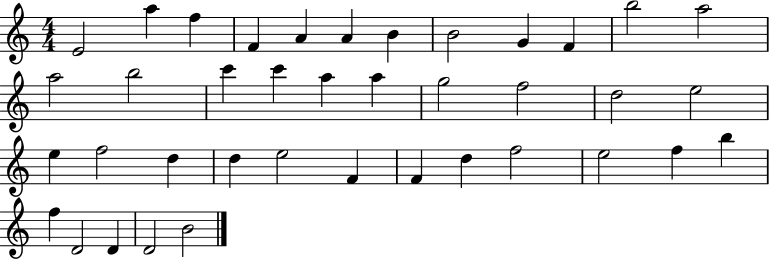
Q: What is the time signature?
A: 4/4